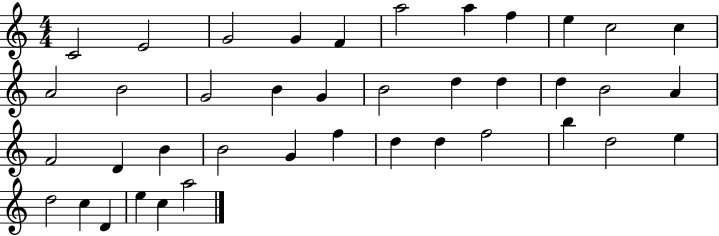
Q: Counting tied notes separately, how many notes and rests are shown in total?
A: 40